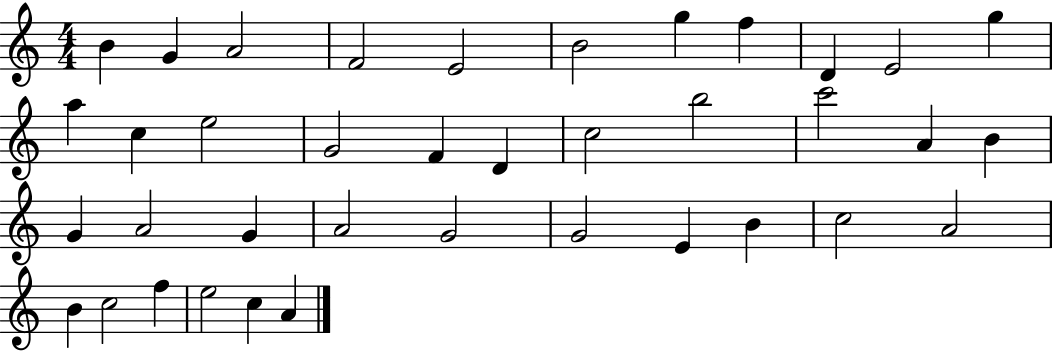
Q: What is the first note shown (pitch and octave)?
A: B4